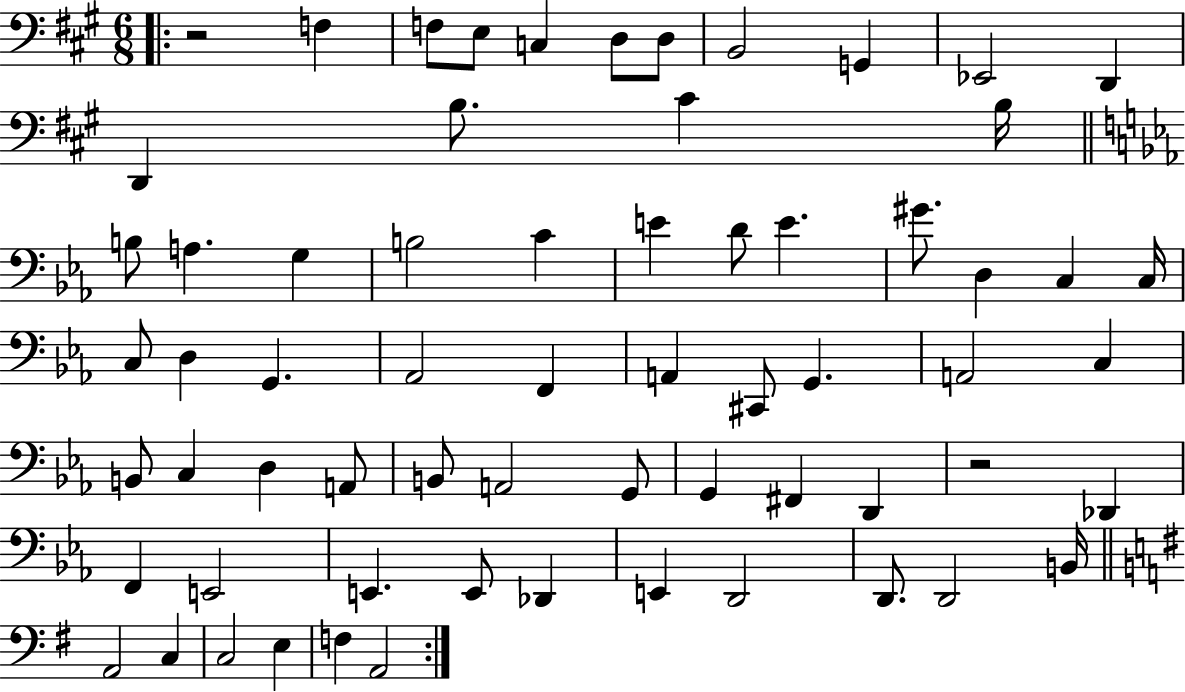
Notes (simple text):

R/h F3/q F3/e E3/e C3/q D3/e D3/e B2/h G2/q Eb2/h D2/q D2/q B3/e. C#4/q B3/s B3/e A3/q. G3/q B3/h C4/q E4/q D4/e E4/q. G#4/e. D3/q C3/q C3/s C3/e D3/q G2/q. Ab2/h F2/q A2/q C#2/e G2/q. A2/h C3/q B2/e C3/q D3/q A2/e B2/e A2/h G2/e G2/q F#2/q D2/q R/h Db2/q F2/q E2/h E2/q. E2/e Db2/q E2/q D2/h D2/e. D2/h B2/s A2/h C3/q C3/h E3/q F3/q A2/h